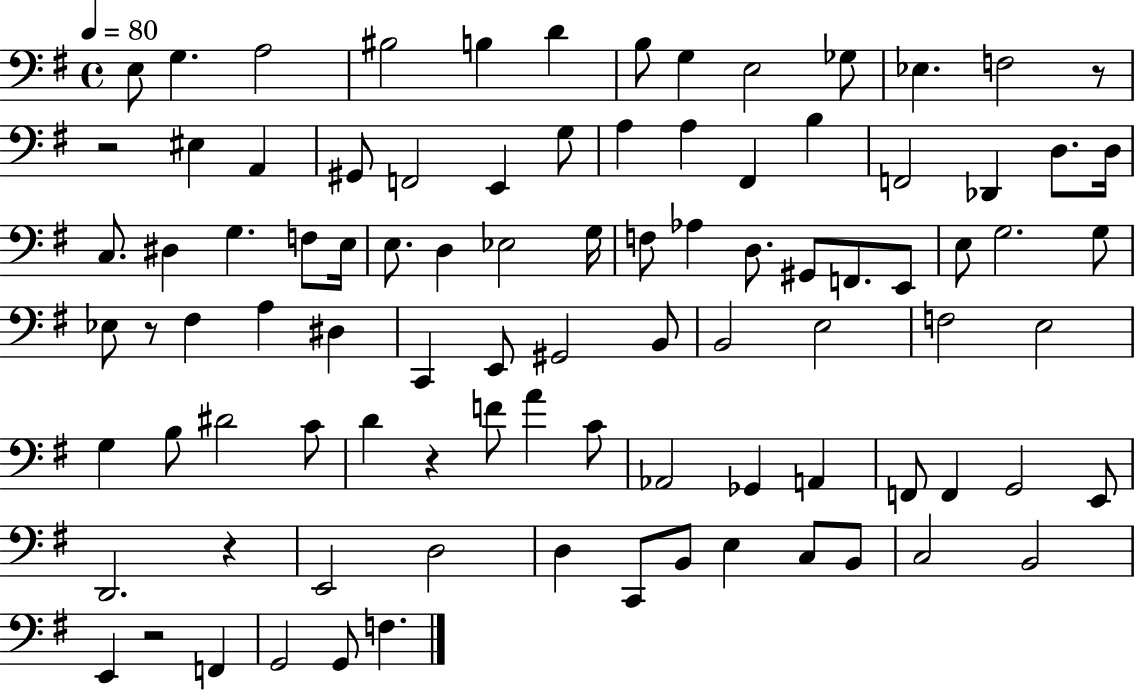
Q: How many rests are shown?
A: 6